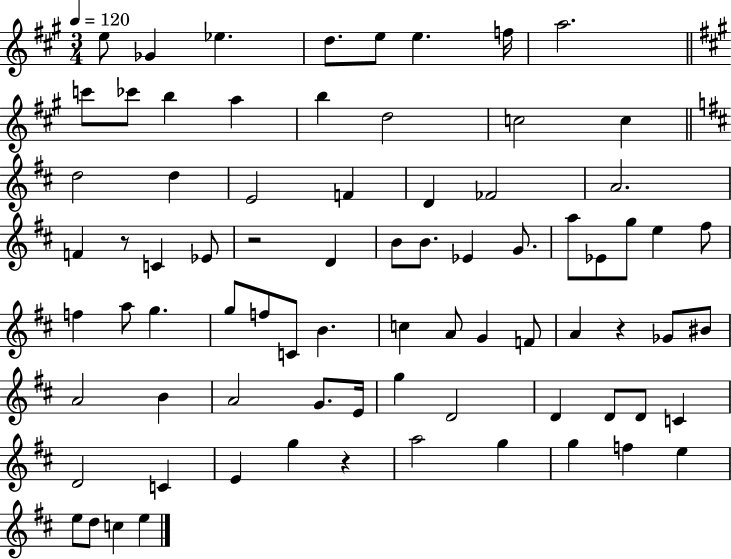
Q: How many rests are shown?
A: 4